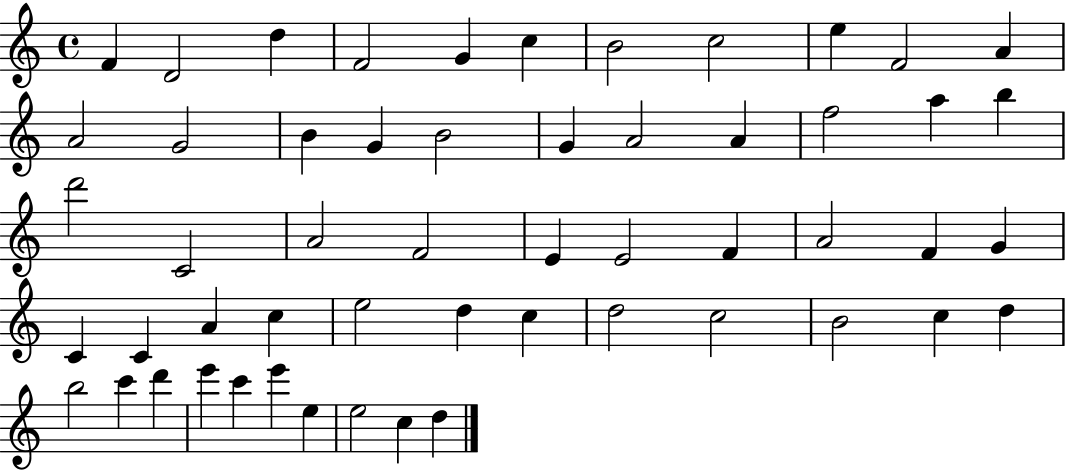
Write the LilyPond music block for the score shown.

{
  \clef treble
  \time 4/4
  \defaultTimeSignature
  \key c \major
  f'4 d'2 d''4 | f'2 g'4 c''4 | b'2 c''2 | e''4 f'2 a'4 | \break a'2 g'2 | b'4 g'4 b'2 | g'4 a'2 a'4 | f''2 a''4 b''4 | \break d'''2 c'2 | a'2 f'2 | e'4 e'2 f'4 | a'2 f'4 g'4 | \break c'4 c'4 a'4 c''4 | e''2 d''4 c''4 | d''2 c''2 | b'2 c''4 d''4 | \break b''2 c'''4 d'''4 | e'''4 c'''4 e'''4 e''4 | e''2 c''4 d''4 | \bar "|."
}